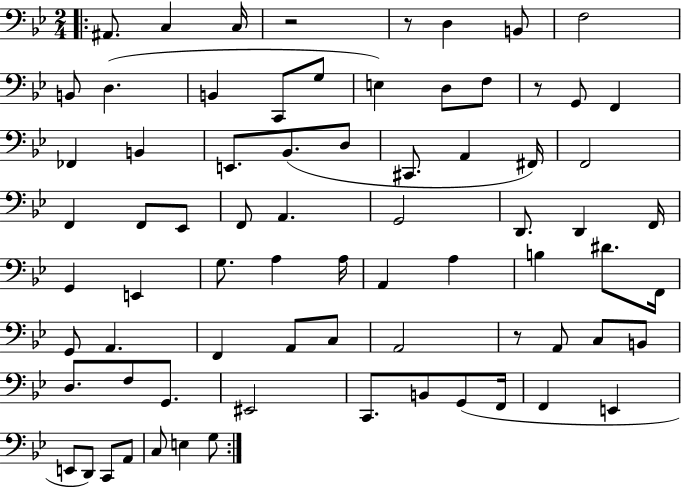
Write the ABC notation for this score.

X:1
T:
M:2/4
L:1/8
K:Bb clef=bass
|: ^A,,3/2 C,2 C,/2 | z4 | z D,2 =B,, | F,4 |
=B,, (D,3 | =B,,2 C,, G, | =E,2) D, F, | z G,, F,,2 |
_F,,2 =B,,2 | =E,,3/2 (B,,3/2 D, | ^C,,3/2 A,,2 ^F,,/2) | F,,4 |
F,,2 F,, E,, | F,, A,,3 | G,,4 | D,,3/2 D,,2 F,,/2 |
G,,2 =E,,2 | G,3/2 A,2 A,/2 | A,,2 A,2 | =B,2 ^D3/2 F,,/2 |
G,, A,,3 | F,,2 A,, C, | A,,4 | z A,, C, =B,, |
D,3/2 F, G,,3/2 | ^E,,4 | C,,3/2 =B,, (G,, F,,/2 | F,,2 =E,,2 |
=E,, D,,) C,, A,, | C, =E,2 G, :|